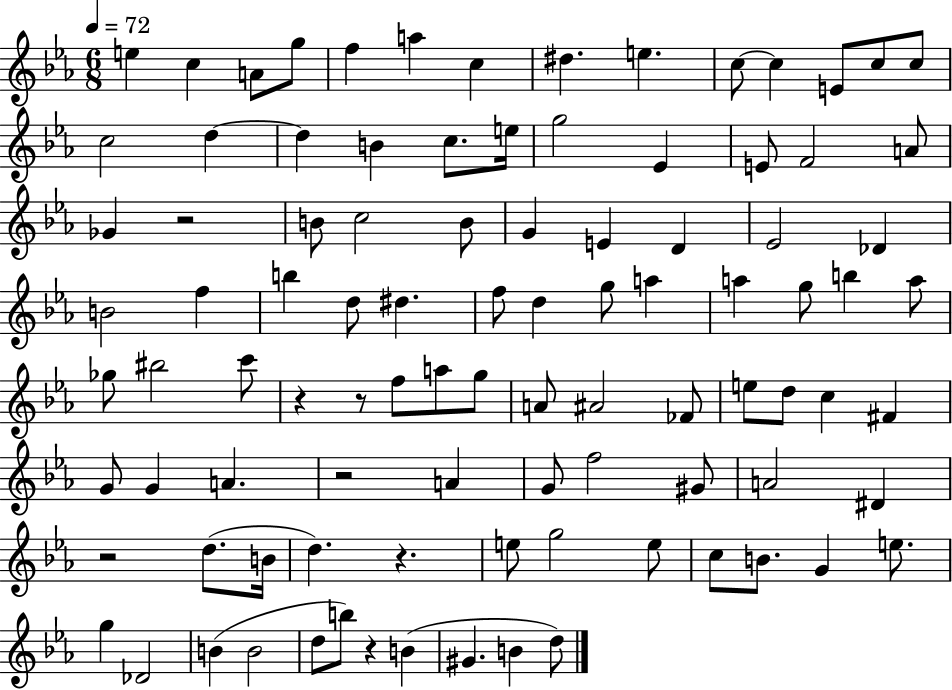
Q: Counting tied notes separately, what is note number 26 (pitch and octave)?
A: Gb4